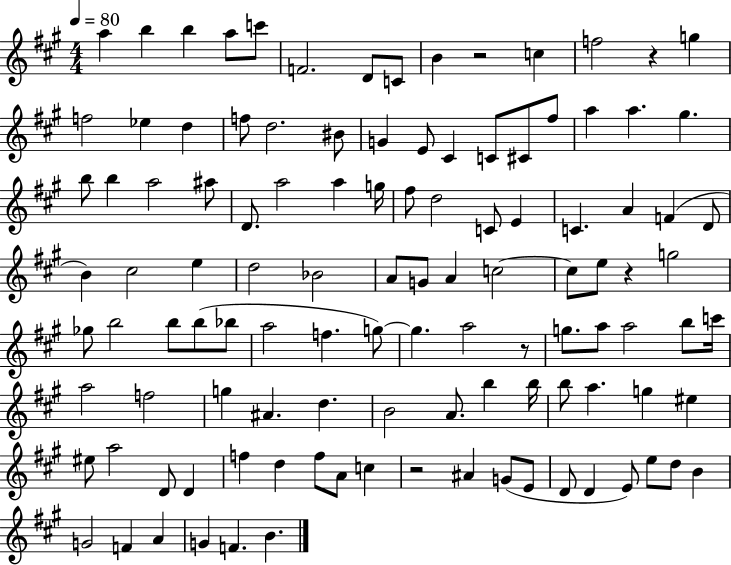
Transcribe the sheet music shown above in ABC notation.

X:1
T:
M:4/4
L:1/8
Q:1/4=80
K:A
a2 b2 b2 a =c' | =F6 D =C | B2 z4 =c2 | =f4 z2 =g2 |
=f4 _e2 d2 | =f d6 ^B | =G2 E C2 =C ^C f | a2 a3 g3 |
b b2 a4 ^a | D3/2 a4 a2 =g/2 | f d4 =C E2 | =C3 A2 (=F2 D |
B2) c4 e2 | d4 _B4 | A =G A2 =c4- | =c e z2 =g4 |
_g b4 b (b _b | a4 =f3 =g-) | =g3 a4 z | =g3/2 a a4 b =c'/2 |
a4 =f4 | =g2 ^A3 d3 | B4 A3/2 b2 b/2 | b a3 =g2 ^e2 |
^e a4 D D2 | =f2 d2 =f A =c2 | z4 ^A2 (=G E | D D2 E) e d B2 |
=G4 =F2 A2 | =G2 =F3 B3 |]